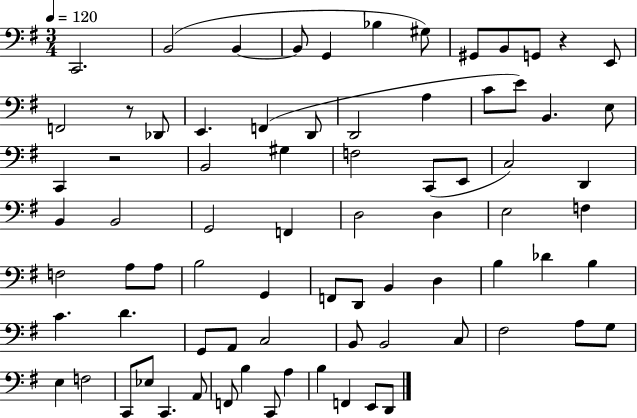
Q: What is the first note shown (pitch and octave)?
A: C2